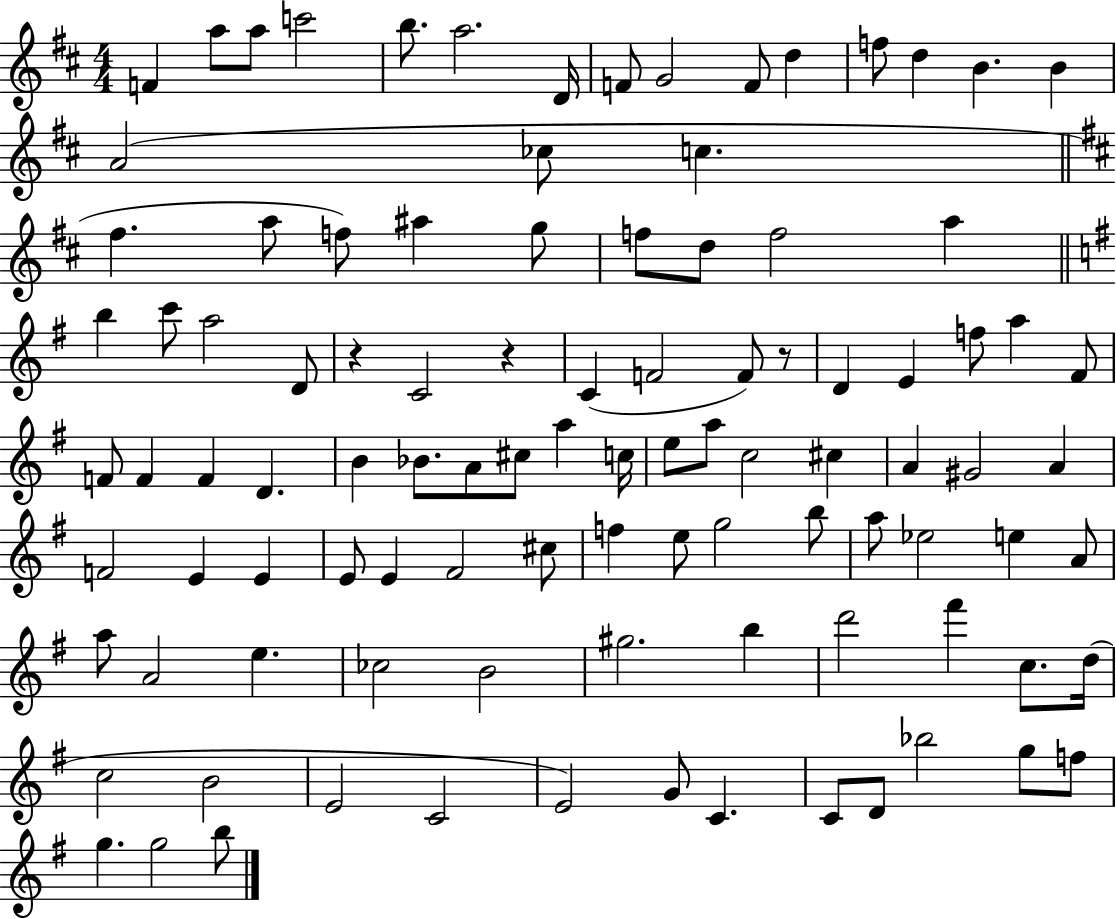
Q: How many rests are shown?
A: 3